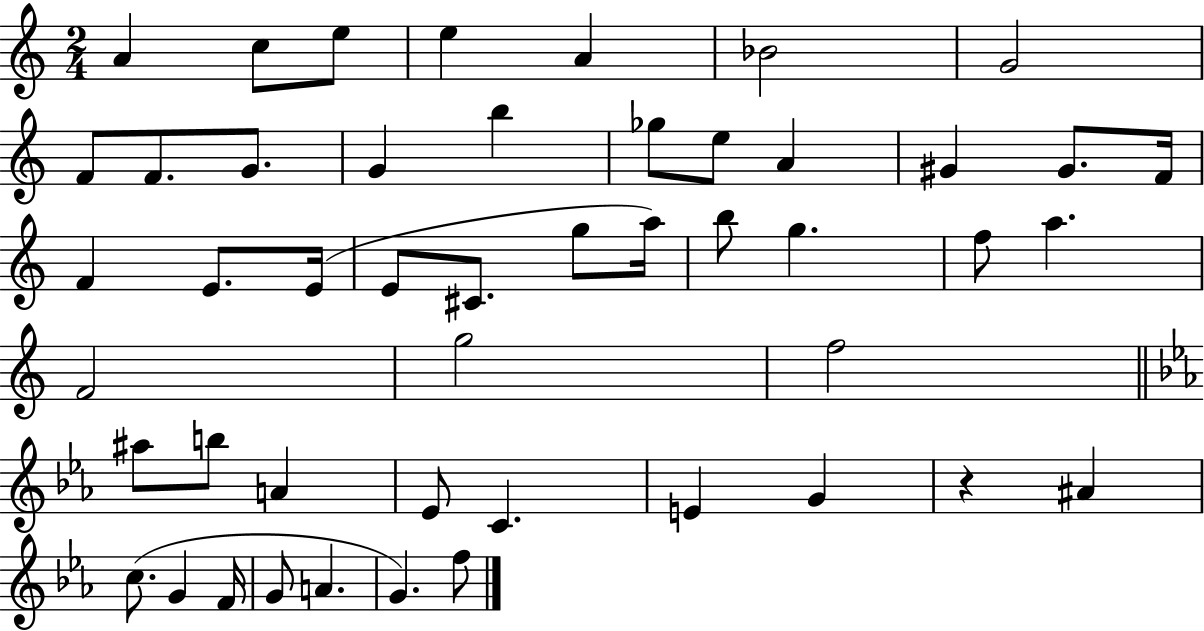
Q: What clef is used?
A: treble